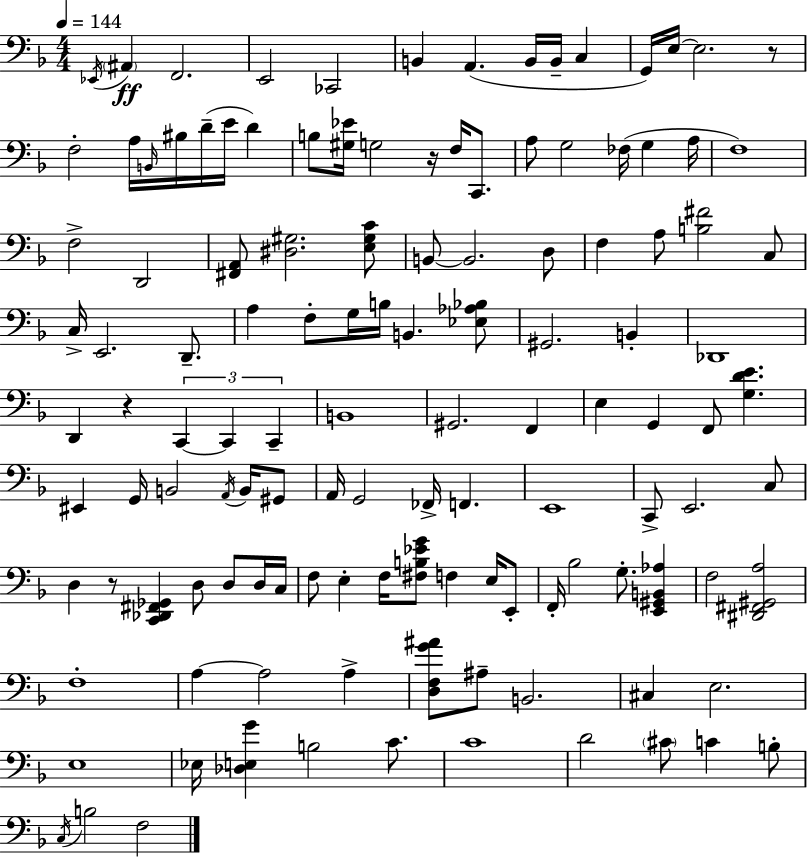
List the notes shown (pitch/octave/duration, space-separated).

{Eb2/s} A#2/q F2/h. E2/h Cb2/h B2/q A2/q. B2/s B2/s C3/q G2/s E3/s E3/h. R/e F3/h A3/s {B2/s} B#3/s D4/s E4/s D4/q B3/e [G#3,Eb4]/s G3/h R/s F3/s C2/e. A3/e G3/h Fb3/s G3/q A3/s F3/w F3/h D2/h [F#2,A2]/e [D#3,G#3]/h. [E3,G#3,C4]/e B2/e B2/h. D3/e F3/q A3/e [B3,F#4]/h C3/e C3/s E2/h. D2/e. A3/q F3/e G3/s B3/s B2/q. [Eb3,Ab3,Bb3]/e G#2/h. B2/q Db2/w D2/q R/q 3(C2/q C2/q C2/q) B2/w G#2/h. F2/q E3/q G2/q F2/e [G3,D4,E4]/q. E#2/q G2/s B2/h {A2/s} B2/s G#2/e A2/s G2/h Fb2/s F2/q. E2/w C2/e E2/h. C3/e D3/q R/e [C2,Db2,F#2,Gb2]/q D3/e D3/e D3/s C3/s F3/e E3/q F3/s [F#3,B3,Eb4,G4]/e F3/q E3/s E2/e F2/s Bb3/h G3/e. [E2,G#2,B2,Ab3]/q F3/h [D#2,F#2,G#2,A3]/h F3/w A3/q A3/h A3/q [D3,F3,G4,A#4]/e A#3/e B2/h. C#3/q E3/h. E3/w Eb3/s [Db3,E3,G4]/q B3/h C4/e. C4/w D4/h C#4/e C4/q B3/e {C3/s} B3/h F3/h